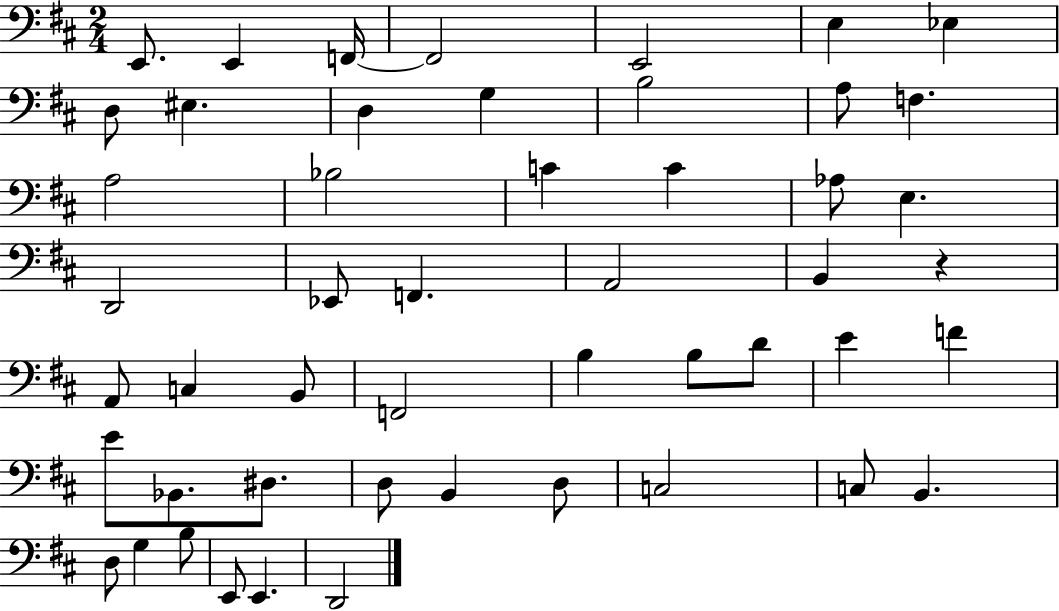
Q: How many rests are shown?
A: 1